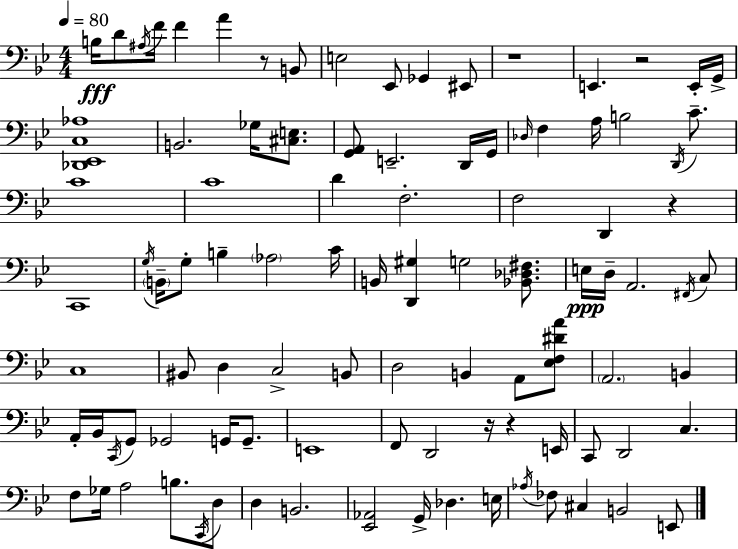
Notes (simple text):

B3/s D4/e {A#3/s} F4/s F4/q A4/q R/e B2/e E3/h Eb2/e Gb2/q E#2/e R/w E2/q. R/h E2/s G2/s [Db2,Eb2,C3,Ab3]/w B2/h. Gb3/s [C#3,E3]/e. [G2,A2]/e E2/h. D2/s G2/s {Db3/s} F3/q A3/s B3/h {D2/s} C4/e. C4/w C4/w D4/q F3/h. F3/h D2/q R/q C2/w {G3/s} B2/s G3/e B3/q Ab3/h C4/s B2/s [D2,G#3]/q G3/h [Bb2,Db3,F#3]/e. E3/s D3/s A2/h. {F#2/s} C3/e C3/w B#2/e D3/q C3/h B2/e D3/h B2/q A2/e [Eb3,F3,D#4,A4]/e A2/h. B2/q A2/s Bb2/s {C2/s} G2/e Gb2/h G2/s G2/e. E2/w F2/e D2/h R/s R/q E2/s C2/e D2/h C3/q. F3/e Gb3/s A3/h B3/e. {C2/s} D3/e D3/q B2/h. [Eb2,Ab2]/h G2/s Db3/q. E3/s {Ab3/s} Fb3/e C#3/q B2/h E2/e